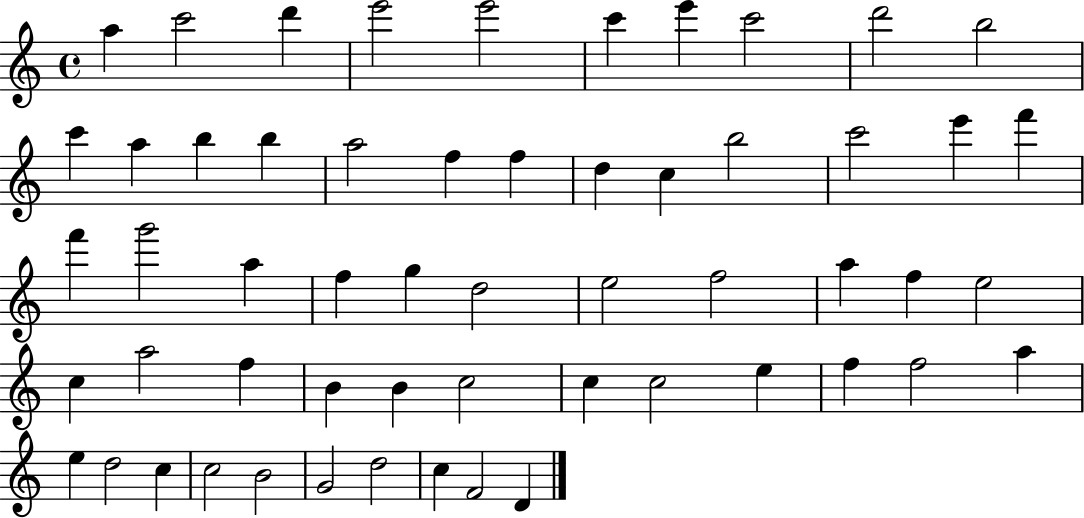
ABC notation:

X:1
T:
M:C
L:1/8
K:C
a2 c'4 d'2 | e'4 e'4 | c'2 e'2 c'4 | d'4 b4 |
c'2 a2 b2 b2 | a4 f2 f2 | d2 c2 b4 | c'4 e'2 f'2 |
f'2 g'4 a2 | f2 g2 d4 | e4 f4 | a2 f2 e4 |
c2 a4 f2 | B2 B2 c4 | c2 c4 e2 | f2 f4 a2 |
e2 d4 c2 | c4 B4 | G4 d4 | c2 F4 D2 |]